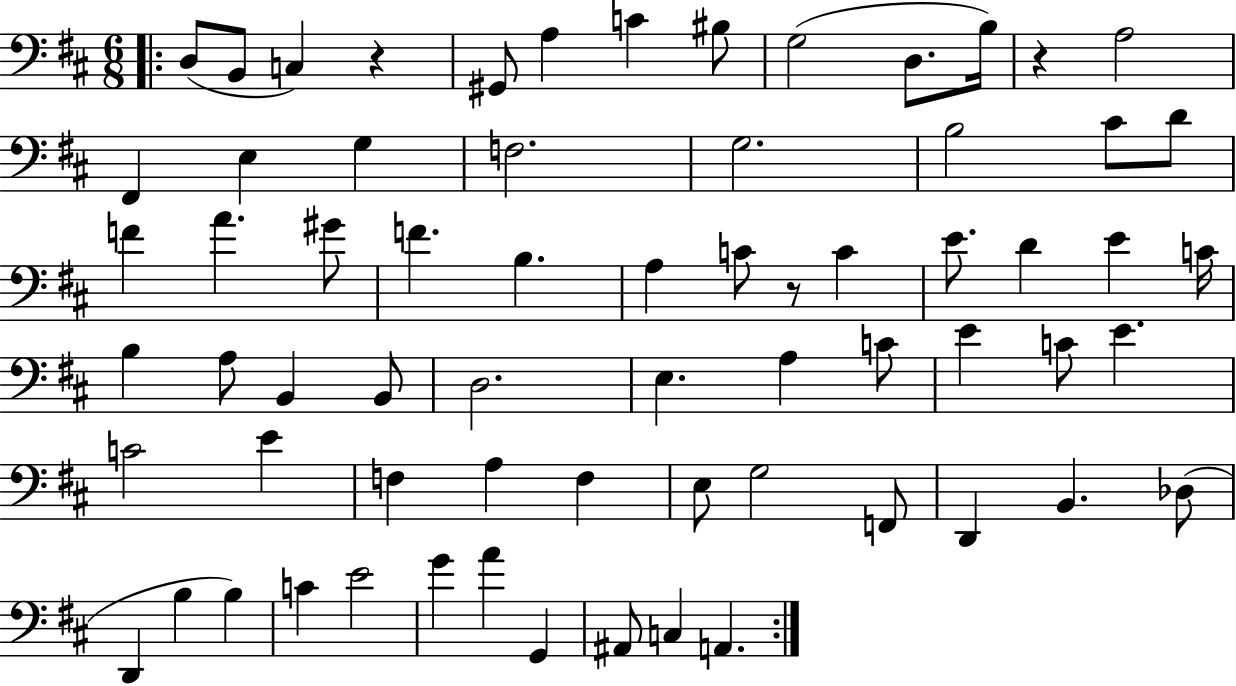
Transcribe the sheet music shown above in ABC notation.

X:1
T:
M:6/8
L:1/8
K:D clef=bass
|: (D, B,, =C,2) z2 | ^G,, A,2 =C2 ^B, | (G,4 D,3/2 B,/2) | z2 A,4 |
F,,2 E,2 G,2 | =F,6 | G,6 | B,4 C D |
=F2 A3 ^G | =F3 B,3 | A,2 =C z =C2 | E3/2 D2 E2 =C/2 |
B,2 A, B,,2 B,, | D,6 | E,3 A,2 =C | E2 =C E3 |
=C4 E2 | =F,2 A,2 =F,2 | E, G,4 =F,, | D,,2 B,,3 (_D, |
D,,2 B,2 B,2) | =C2 E4 | G2 A2 G,,2 | ^A,, =C,2 =A,,3 :|